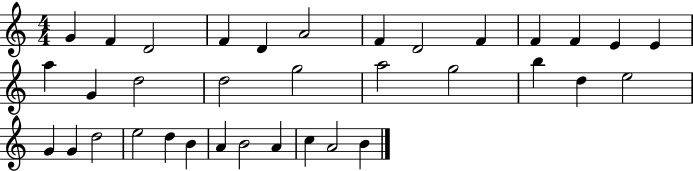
{
  \clef treble
  \numericTimeSignature
  \time 4/4
  \key c \major
  g'4 f'4 d'2 | f'4 d'4 a'2 | f'4 d'2 f'4 | f'4 f'4 e'4 e'4 | \break a''4 g'4 d''2 | d''2 g''2 | a''2 g''2 | b''4 d''4 e''2 | \break g'4 g'4 d''2 | e''2 d''4 b'4 | a'4 b'2 a'4 | c''4 a'2 b'4 | \break \bar "|."
}